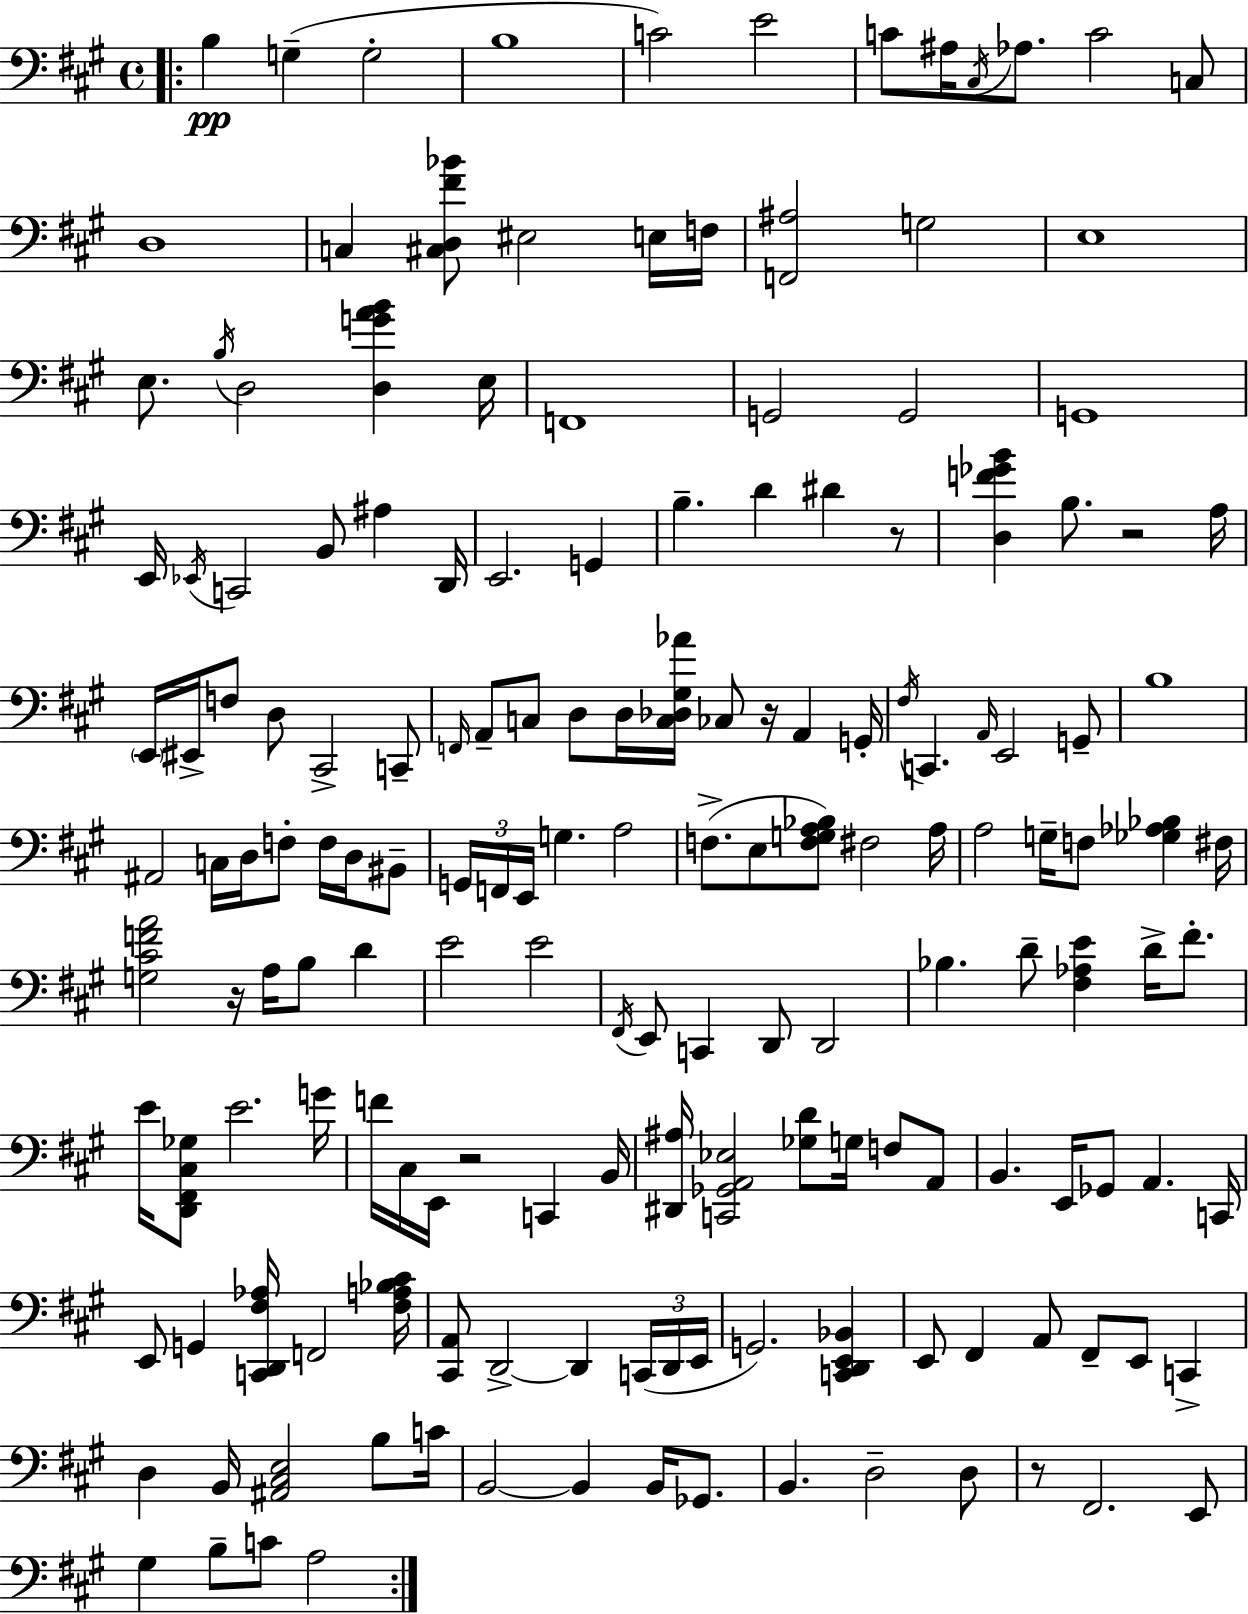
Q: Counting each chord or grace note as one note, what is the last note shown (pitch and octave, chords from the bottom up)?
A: A3